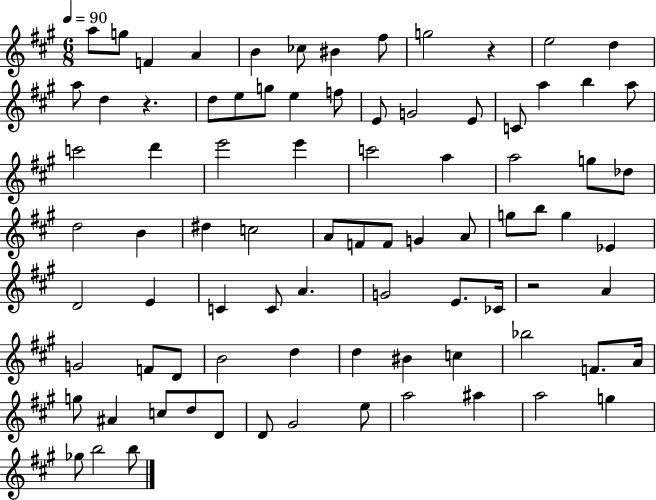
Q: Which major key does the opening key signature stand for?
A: A major